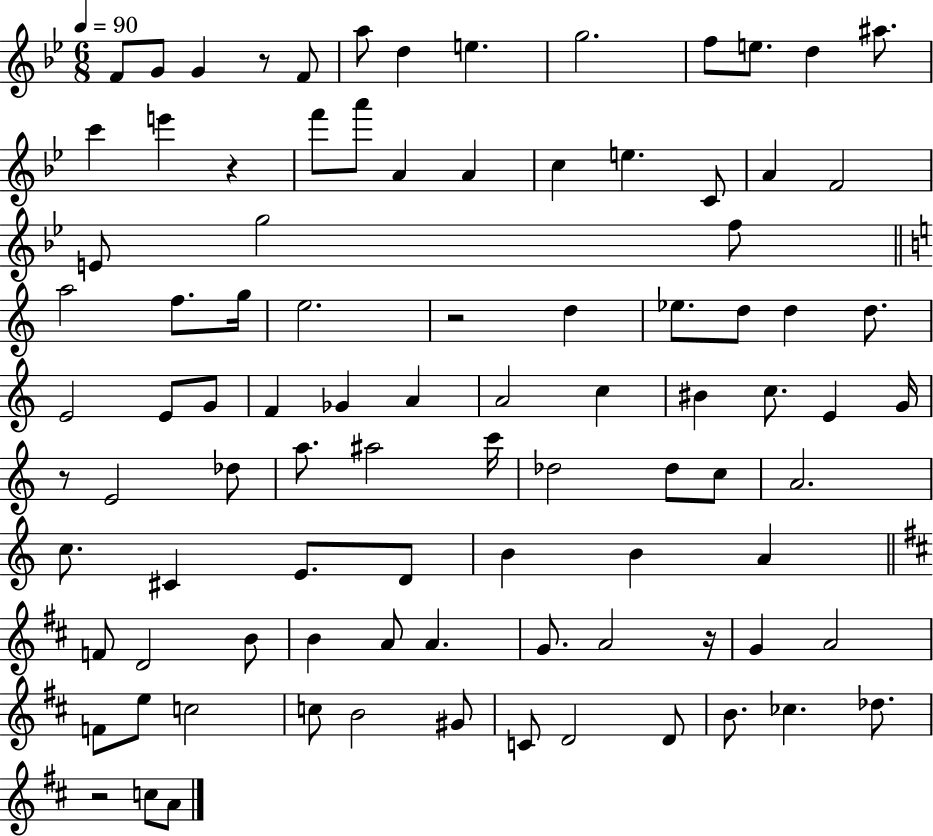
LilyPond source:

{
  \clef treble
  \numericTimeSignature
  \time 6/8
  \key bes \major
  \tempo 4 = 90
  f'8 g'8 g'4 r8 f'8 | a''8 d''4 e''4. | g''2. | f''8 e''8. d''4 ais''8. | \break c'''4 e'''4 r4 | f'''8 a'''8 a'4 a'4 | c''4 e''4. c'8 | a'4 f'2 | \break e'8 g''2 f''8 | \bar "||" \break \key c \major a''2 f''8. g''16 | e''2. | r2 d''4 | ees''8. d''8 d''4 d''8. | \break e'2 e'8 g'8 | f'4 ges'4 a'4 | a'2 c''4 | bis'4 c''8. e'4 g'16 | \break r8 e'2 des''8 | a''8. ais''2 c'''16 | des''2 des''8 c''8 | a'2. | \break c''8. cis'4 e'8. d'8 | b'4 b'4 a'4 | \bar "||" \break \key b \minor f'8 d'2 b'8 | b'4 a'8 a'4. | g'8. a'2 r16 | g'4 a'2 | \break f'8 e''8 c''2 | c''8 b'2 gis'8 | c'8 d'2 d'8 | b'8. ces''4. des''8. | \break r2 c''8 a'8 | \bar "|."
}